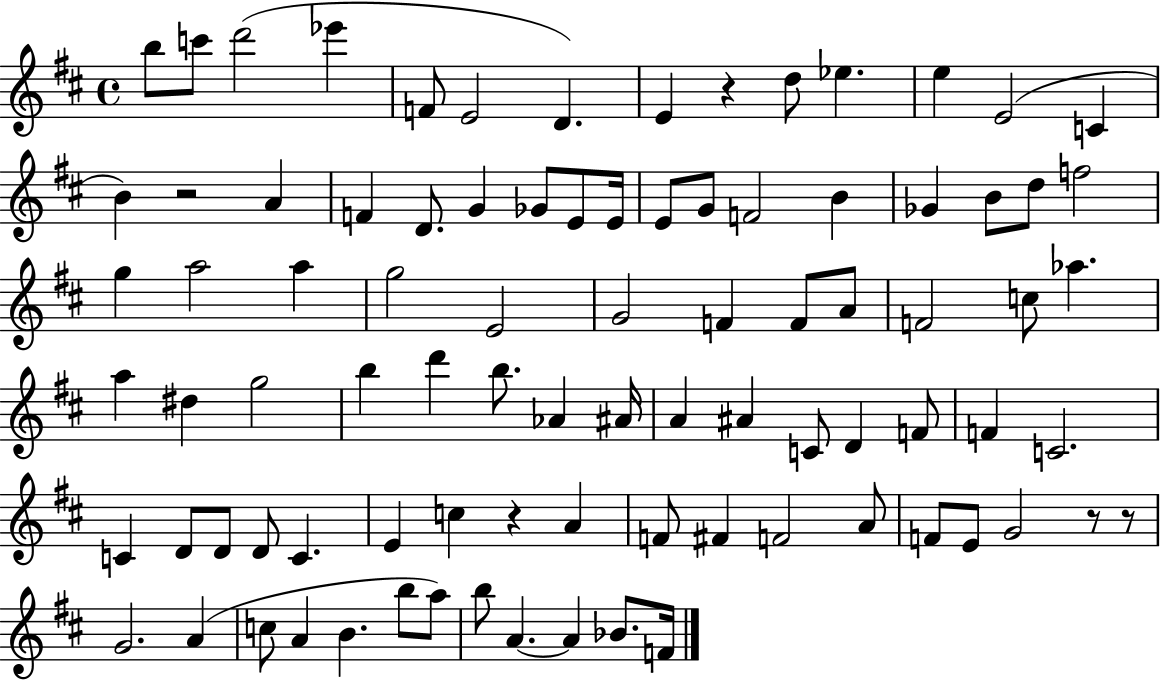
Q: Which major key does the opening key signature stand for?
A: D major